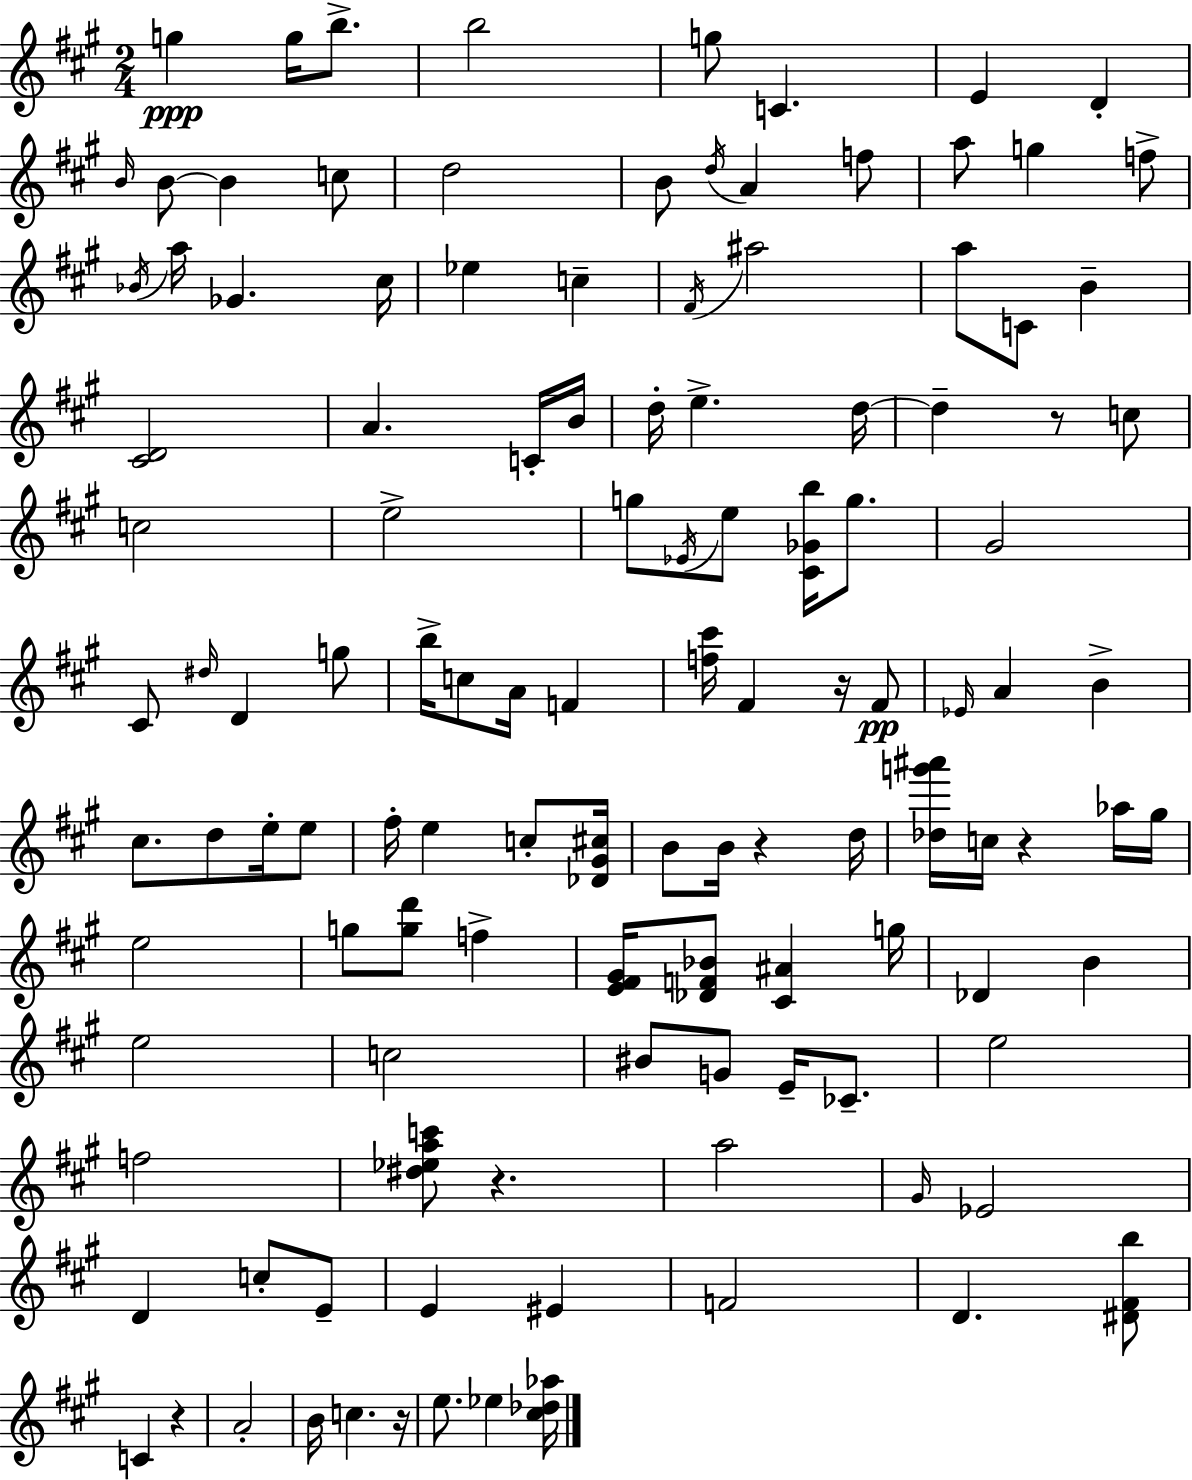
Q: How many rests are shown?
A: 7